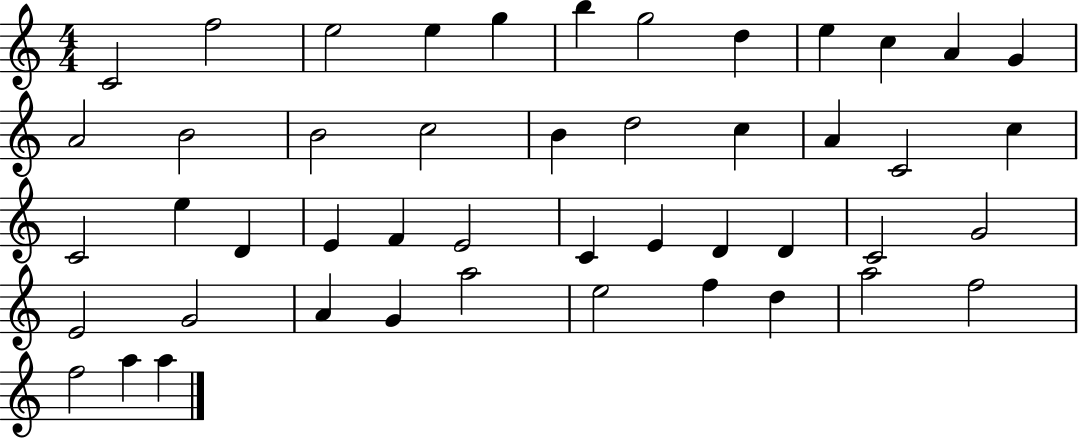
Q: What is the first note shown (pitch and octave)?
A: C4